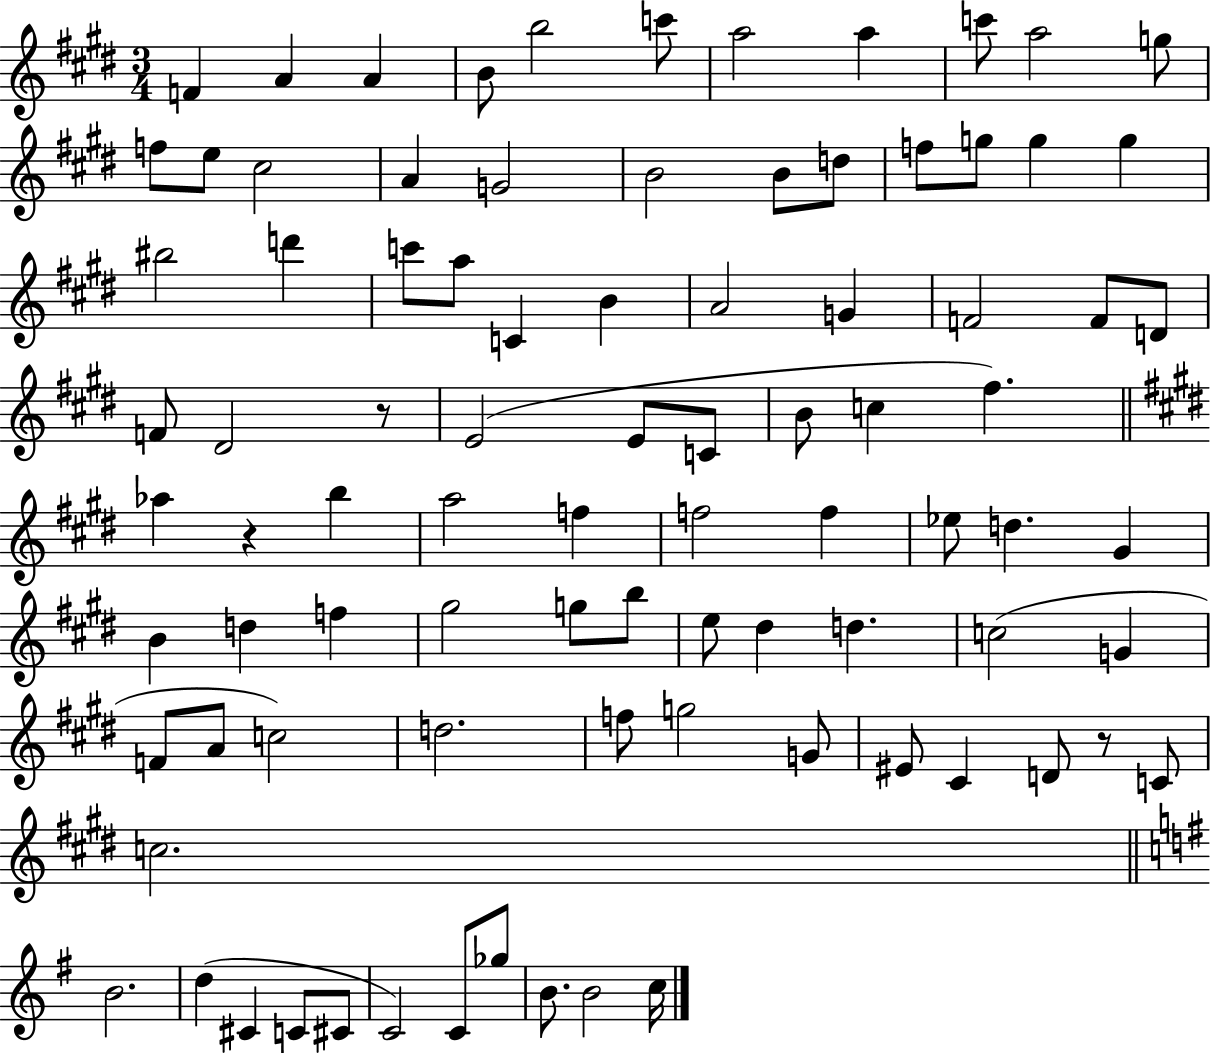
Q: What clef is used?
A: treble